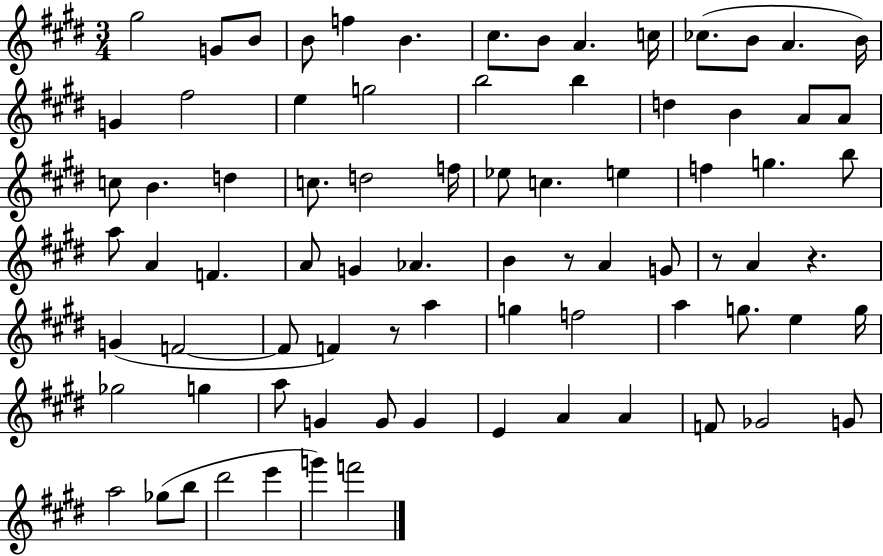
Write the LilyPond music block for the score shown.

{
  \clef treble
  \numericTimeSignature
  \time 3/4
  \key e \major
  gis''2 g'8 b'8 | b'8 f''4 b'4. | cis''8. b'8 a'4. c''16 | ces''8.( b'8 a'4. b'16) | \break g'4 fis''2 | e''4 g''2 | b''2 b''4 | d''4 b'4 a'8 a'8 | \break c''8 b'4. d''4 | c''8. d''2 f''16 | ees''8 c''4. e''4 | f''4 g''4. b''8 | \break a''8 a'4 f'4. | a'8 g'4 aes'4. | b'4 r8 a'4 g'8 | r8 a'4 r4. | \break g'4( f'2~ | f'8 f'4) r8 a''4 | g''4 f''2 | a''4 g''8. e''4 g''16 | \break ges''2 g''4 | a''8 g'4 g'8 g'4 | e'4 a'4 a'4 | f'8 ges'2 g'8 | \break a''2 ges''8( b''8 | dis'''2 e'''4 | g'''4) f'''2 | \bar "|."
}